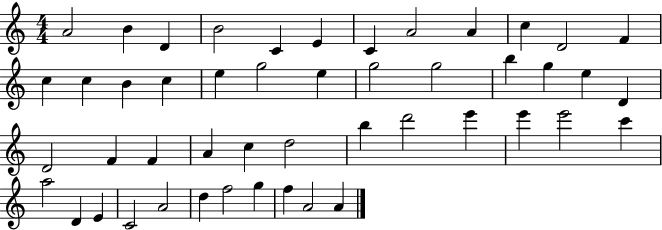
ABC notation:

X:1
T:
M:4/4
L:1/8
K:C
A4 B2 D2 | B4 C2 E2 | C2 A4 A2 | c2 D4 F2 |
c2 c2 B2 c2 | e2 g4 e2 | g4 g4 | b2 g2 e2 D2 |
D4 F2 F2 | A2 c2 d4 | b2 d'4 e'2 | e'2 e'4 c'2 |
a4 D2 E2 | C4 A4 | d2 f4 g2 | f2 A4 A2 |]